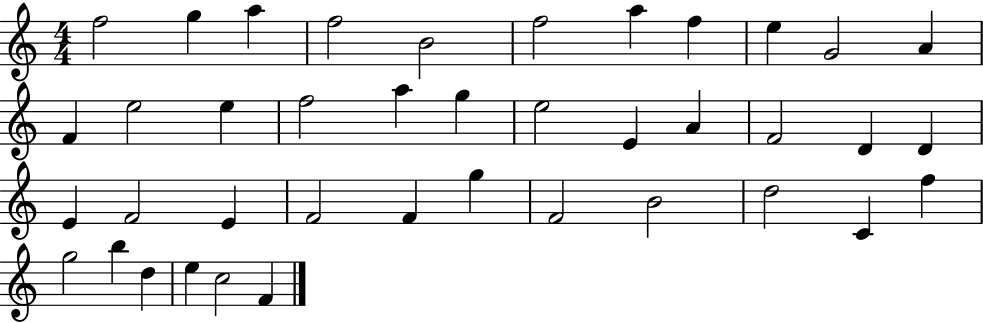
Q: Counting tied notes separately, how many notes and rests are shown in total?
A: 40